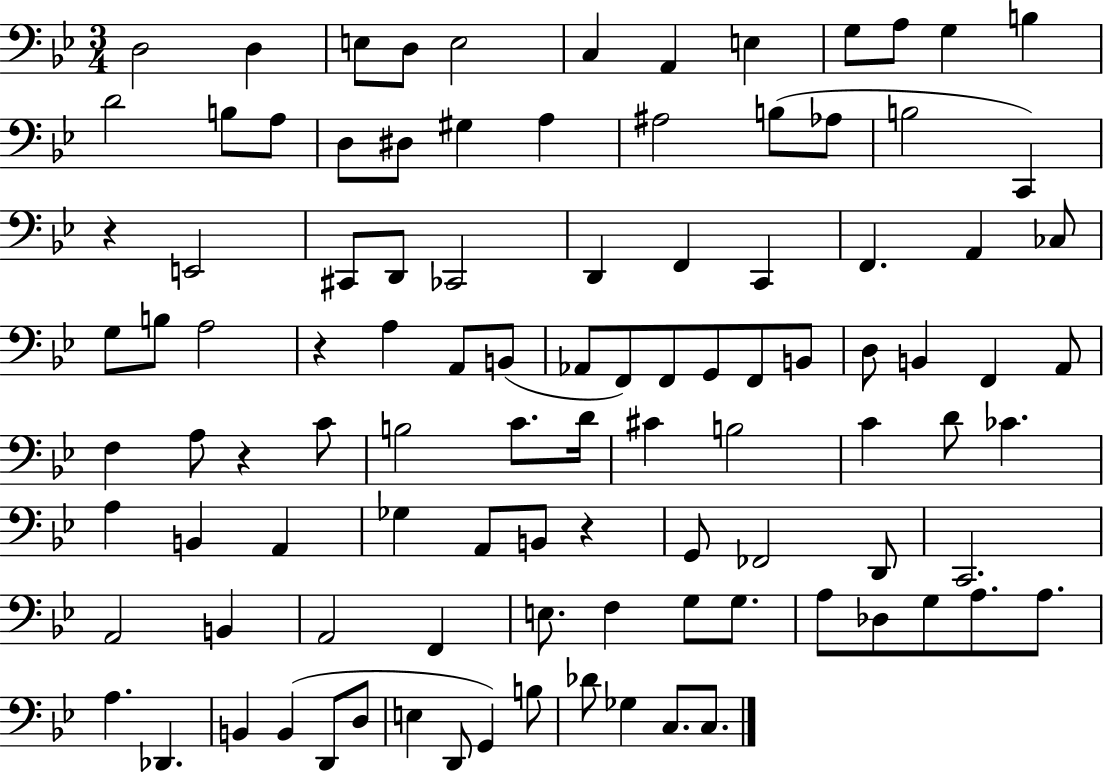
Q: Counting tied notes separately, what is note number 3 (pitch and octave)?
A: E3